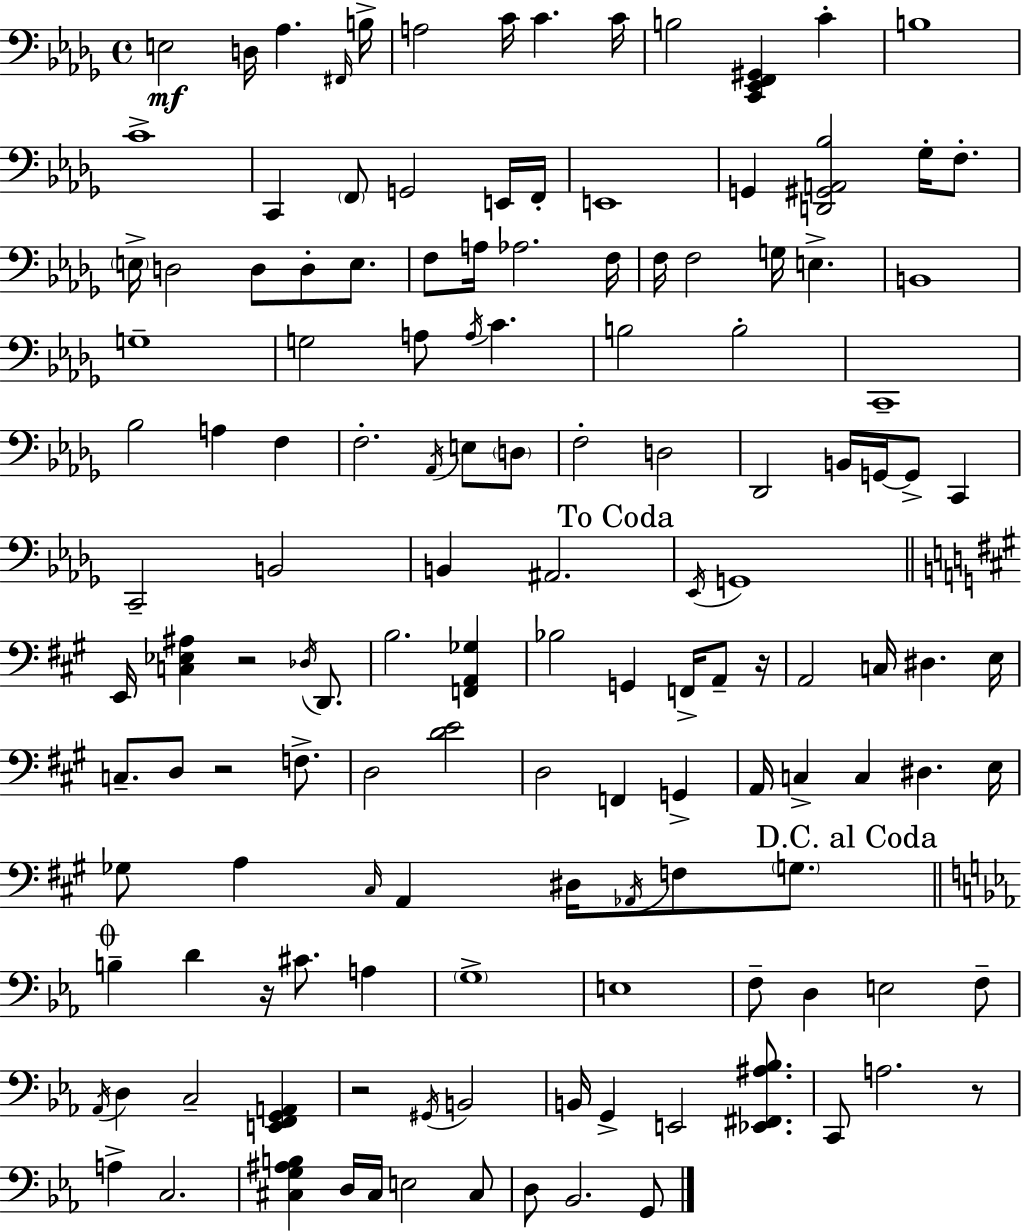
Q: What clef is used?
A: bass